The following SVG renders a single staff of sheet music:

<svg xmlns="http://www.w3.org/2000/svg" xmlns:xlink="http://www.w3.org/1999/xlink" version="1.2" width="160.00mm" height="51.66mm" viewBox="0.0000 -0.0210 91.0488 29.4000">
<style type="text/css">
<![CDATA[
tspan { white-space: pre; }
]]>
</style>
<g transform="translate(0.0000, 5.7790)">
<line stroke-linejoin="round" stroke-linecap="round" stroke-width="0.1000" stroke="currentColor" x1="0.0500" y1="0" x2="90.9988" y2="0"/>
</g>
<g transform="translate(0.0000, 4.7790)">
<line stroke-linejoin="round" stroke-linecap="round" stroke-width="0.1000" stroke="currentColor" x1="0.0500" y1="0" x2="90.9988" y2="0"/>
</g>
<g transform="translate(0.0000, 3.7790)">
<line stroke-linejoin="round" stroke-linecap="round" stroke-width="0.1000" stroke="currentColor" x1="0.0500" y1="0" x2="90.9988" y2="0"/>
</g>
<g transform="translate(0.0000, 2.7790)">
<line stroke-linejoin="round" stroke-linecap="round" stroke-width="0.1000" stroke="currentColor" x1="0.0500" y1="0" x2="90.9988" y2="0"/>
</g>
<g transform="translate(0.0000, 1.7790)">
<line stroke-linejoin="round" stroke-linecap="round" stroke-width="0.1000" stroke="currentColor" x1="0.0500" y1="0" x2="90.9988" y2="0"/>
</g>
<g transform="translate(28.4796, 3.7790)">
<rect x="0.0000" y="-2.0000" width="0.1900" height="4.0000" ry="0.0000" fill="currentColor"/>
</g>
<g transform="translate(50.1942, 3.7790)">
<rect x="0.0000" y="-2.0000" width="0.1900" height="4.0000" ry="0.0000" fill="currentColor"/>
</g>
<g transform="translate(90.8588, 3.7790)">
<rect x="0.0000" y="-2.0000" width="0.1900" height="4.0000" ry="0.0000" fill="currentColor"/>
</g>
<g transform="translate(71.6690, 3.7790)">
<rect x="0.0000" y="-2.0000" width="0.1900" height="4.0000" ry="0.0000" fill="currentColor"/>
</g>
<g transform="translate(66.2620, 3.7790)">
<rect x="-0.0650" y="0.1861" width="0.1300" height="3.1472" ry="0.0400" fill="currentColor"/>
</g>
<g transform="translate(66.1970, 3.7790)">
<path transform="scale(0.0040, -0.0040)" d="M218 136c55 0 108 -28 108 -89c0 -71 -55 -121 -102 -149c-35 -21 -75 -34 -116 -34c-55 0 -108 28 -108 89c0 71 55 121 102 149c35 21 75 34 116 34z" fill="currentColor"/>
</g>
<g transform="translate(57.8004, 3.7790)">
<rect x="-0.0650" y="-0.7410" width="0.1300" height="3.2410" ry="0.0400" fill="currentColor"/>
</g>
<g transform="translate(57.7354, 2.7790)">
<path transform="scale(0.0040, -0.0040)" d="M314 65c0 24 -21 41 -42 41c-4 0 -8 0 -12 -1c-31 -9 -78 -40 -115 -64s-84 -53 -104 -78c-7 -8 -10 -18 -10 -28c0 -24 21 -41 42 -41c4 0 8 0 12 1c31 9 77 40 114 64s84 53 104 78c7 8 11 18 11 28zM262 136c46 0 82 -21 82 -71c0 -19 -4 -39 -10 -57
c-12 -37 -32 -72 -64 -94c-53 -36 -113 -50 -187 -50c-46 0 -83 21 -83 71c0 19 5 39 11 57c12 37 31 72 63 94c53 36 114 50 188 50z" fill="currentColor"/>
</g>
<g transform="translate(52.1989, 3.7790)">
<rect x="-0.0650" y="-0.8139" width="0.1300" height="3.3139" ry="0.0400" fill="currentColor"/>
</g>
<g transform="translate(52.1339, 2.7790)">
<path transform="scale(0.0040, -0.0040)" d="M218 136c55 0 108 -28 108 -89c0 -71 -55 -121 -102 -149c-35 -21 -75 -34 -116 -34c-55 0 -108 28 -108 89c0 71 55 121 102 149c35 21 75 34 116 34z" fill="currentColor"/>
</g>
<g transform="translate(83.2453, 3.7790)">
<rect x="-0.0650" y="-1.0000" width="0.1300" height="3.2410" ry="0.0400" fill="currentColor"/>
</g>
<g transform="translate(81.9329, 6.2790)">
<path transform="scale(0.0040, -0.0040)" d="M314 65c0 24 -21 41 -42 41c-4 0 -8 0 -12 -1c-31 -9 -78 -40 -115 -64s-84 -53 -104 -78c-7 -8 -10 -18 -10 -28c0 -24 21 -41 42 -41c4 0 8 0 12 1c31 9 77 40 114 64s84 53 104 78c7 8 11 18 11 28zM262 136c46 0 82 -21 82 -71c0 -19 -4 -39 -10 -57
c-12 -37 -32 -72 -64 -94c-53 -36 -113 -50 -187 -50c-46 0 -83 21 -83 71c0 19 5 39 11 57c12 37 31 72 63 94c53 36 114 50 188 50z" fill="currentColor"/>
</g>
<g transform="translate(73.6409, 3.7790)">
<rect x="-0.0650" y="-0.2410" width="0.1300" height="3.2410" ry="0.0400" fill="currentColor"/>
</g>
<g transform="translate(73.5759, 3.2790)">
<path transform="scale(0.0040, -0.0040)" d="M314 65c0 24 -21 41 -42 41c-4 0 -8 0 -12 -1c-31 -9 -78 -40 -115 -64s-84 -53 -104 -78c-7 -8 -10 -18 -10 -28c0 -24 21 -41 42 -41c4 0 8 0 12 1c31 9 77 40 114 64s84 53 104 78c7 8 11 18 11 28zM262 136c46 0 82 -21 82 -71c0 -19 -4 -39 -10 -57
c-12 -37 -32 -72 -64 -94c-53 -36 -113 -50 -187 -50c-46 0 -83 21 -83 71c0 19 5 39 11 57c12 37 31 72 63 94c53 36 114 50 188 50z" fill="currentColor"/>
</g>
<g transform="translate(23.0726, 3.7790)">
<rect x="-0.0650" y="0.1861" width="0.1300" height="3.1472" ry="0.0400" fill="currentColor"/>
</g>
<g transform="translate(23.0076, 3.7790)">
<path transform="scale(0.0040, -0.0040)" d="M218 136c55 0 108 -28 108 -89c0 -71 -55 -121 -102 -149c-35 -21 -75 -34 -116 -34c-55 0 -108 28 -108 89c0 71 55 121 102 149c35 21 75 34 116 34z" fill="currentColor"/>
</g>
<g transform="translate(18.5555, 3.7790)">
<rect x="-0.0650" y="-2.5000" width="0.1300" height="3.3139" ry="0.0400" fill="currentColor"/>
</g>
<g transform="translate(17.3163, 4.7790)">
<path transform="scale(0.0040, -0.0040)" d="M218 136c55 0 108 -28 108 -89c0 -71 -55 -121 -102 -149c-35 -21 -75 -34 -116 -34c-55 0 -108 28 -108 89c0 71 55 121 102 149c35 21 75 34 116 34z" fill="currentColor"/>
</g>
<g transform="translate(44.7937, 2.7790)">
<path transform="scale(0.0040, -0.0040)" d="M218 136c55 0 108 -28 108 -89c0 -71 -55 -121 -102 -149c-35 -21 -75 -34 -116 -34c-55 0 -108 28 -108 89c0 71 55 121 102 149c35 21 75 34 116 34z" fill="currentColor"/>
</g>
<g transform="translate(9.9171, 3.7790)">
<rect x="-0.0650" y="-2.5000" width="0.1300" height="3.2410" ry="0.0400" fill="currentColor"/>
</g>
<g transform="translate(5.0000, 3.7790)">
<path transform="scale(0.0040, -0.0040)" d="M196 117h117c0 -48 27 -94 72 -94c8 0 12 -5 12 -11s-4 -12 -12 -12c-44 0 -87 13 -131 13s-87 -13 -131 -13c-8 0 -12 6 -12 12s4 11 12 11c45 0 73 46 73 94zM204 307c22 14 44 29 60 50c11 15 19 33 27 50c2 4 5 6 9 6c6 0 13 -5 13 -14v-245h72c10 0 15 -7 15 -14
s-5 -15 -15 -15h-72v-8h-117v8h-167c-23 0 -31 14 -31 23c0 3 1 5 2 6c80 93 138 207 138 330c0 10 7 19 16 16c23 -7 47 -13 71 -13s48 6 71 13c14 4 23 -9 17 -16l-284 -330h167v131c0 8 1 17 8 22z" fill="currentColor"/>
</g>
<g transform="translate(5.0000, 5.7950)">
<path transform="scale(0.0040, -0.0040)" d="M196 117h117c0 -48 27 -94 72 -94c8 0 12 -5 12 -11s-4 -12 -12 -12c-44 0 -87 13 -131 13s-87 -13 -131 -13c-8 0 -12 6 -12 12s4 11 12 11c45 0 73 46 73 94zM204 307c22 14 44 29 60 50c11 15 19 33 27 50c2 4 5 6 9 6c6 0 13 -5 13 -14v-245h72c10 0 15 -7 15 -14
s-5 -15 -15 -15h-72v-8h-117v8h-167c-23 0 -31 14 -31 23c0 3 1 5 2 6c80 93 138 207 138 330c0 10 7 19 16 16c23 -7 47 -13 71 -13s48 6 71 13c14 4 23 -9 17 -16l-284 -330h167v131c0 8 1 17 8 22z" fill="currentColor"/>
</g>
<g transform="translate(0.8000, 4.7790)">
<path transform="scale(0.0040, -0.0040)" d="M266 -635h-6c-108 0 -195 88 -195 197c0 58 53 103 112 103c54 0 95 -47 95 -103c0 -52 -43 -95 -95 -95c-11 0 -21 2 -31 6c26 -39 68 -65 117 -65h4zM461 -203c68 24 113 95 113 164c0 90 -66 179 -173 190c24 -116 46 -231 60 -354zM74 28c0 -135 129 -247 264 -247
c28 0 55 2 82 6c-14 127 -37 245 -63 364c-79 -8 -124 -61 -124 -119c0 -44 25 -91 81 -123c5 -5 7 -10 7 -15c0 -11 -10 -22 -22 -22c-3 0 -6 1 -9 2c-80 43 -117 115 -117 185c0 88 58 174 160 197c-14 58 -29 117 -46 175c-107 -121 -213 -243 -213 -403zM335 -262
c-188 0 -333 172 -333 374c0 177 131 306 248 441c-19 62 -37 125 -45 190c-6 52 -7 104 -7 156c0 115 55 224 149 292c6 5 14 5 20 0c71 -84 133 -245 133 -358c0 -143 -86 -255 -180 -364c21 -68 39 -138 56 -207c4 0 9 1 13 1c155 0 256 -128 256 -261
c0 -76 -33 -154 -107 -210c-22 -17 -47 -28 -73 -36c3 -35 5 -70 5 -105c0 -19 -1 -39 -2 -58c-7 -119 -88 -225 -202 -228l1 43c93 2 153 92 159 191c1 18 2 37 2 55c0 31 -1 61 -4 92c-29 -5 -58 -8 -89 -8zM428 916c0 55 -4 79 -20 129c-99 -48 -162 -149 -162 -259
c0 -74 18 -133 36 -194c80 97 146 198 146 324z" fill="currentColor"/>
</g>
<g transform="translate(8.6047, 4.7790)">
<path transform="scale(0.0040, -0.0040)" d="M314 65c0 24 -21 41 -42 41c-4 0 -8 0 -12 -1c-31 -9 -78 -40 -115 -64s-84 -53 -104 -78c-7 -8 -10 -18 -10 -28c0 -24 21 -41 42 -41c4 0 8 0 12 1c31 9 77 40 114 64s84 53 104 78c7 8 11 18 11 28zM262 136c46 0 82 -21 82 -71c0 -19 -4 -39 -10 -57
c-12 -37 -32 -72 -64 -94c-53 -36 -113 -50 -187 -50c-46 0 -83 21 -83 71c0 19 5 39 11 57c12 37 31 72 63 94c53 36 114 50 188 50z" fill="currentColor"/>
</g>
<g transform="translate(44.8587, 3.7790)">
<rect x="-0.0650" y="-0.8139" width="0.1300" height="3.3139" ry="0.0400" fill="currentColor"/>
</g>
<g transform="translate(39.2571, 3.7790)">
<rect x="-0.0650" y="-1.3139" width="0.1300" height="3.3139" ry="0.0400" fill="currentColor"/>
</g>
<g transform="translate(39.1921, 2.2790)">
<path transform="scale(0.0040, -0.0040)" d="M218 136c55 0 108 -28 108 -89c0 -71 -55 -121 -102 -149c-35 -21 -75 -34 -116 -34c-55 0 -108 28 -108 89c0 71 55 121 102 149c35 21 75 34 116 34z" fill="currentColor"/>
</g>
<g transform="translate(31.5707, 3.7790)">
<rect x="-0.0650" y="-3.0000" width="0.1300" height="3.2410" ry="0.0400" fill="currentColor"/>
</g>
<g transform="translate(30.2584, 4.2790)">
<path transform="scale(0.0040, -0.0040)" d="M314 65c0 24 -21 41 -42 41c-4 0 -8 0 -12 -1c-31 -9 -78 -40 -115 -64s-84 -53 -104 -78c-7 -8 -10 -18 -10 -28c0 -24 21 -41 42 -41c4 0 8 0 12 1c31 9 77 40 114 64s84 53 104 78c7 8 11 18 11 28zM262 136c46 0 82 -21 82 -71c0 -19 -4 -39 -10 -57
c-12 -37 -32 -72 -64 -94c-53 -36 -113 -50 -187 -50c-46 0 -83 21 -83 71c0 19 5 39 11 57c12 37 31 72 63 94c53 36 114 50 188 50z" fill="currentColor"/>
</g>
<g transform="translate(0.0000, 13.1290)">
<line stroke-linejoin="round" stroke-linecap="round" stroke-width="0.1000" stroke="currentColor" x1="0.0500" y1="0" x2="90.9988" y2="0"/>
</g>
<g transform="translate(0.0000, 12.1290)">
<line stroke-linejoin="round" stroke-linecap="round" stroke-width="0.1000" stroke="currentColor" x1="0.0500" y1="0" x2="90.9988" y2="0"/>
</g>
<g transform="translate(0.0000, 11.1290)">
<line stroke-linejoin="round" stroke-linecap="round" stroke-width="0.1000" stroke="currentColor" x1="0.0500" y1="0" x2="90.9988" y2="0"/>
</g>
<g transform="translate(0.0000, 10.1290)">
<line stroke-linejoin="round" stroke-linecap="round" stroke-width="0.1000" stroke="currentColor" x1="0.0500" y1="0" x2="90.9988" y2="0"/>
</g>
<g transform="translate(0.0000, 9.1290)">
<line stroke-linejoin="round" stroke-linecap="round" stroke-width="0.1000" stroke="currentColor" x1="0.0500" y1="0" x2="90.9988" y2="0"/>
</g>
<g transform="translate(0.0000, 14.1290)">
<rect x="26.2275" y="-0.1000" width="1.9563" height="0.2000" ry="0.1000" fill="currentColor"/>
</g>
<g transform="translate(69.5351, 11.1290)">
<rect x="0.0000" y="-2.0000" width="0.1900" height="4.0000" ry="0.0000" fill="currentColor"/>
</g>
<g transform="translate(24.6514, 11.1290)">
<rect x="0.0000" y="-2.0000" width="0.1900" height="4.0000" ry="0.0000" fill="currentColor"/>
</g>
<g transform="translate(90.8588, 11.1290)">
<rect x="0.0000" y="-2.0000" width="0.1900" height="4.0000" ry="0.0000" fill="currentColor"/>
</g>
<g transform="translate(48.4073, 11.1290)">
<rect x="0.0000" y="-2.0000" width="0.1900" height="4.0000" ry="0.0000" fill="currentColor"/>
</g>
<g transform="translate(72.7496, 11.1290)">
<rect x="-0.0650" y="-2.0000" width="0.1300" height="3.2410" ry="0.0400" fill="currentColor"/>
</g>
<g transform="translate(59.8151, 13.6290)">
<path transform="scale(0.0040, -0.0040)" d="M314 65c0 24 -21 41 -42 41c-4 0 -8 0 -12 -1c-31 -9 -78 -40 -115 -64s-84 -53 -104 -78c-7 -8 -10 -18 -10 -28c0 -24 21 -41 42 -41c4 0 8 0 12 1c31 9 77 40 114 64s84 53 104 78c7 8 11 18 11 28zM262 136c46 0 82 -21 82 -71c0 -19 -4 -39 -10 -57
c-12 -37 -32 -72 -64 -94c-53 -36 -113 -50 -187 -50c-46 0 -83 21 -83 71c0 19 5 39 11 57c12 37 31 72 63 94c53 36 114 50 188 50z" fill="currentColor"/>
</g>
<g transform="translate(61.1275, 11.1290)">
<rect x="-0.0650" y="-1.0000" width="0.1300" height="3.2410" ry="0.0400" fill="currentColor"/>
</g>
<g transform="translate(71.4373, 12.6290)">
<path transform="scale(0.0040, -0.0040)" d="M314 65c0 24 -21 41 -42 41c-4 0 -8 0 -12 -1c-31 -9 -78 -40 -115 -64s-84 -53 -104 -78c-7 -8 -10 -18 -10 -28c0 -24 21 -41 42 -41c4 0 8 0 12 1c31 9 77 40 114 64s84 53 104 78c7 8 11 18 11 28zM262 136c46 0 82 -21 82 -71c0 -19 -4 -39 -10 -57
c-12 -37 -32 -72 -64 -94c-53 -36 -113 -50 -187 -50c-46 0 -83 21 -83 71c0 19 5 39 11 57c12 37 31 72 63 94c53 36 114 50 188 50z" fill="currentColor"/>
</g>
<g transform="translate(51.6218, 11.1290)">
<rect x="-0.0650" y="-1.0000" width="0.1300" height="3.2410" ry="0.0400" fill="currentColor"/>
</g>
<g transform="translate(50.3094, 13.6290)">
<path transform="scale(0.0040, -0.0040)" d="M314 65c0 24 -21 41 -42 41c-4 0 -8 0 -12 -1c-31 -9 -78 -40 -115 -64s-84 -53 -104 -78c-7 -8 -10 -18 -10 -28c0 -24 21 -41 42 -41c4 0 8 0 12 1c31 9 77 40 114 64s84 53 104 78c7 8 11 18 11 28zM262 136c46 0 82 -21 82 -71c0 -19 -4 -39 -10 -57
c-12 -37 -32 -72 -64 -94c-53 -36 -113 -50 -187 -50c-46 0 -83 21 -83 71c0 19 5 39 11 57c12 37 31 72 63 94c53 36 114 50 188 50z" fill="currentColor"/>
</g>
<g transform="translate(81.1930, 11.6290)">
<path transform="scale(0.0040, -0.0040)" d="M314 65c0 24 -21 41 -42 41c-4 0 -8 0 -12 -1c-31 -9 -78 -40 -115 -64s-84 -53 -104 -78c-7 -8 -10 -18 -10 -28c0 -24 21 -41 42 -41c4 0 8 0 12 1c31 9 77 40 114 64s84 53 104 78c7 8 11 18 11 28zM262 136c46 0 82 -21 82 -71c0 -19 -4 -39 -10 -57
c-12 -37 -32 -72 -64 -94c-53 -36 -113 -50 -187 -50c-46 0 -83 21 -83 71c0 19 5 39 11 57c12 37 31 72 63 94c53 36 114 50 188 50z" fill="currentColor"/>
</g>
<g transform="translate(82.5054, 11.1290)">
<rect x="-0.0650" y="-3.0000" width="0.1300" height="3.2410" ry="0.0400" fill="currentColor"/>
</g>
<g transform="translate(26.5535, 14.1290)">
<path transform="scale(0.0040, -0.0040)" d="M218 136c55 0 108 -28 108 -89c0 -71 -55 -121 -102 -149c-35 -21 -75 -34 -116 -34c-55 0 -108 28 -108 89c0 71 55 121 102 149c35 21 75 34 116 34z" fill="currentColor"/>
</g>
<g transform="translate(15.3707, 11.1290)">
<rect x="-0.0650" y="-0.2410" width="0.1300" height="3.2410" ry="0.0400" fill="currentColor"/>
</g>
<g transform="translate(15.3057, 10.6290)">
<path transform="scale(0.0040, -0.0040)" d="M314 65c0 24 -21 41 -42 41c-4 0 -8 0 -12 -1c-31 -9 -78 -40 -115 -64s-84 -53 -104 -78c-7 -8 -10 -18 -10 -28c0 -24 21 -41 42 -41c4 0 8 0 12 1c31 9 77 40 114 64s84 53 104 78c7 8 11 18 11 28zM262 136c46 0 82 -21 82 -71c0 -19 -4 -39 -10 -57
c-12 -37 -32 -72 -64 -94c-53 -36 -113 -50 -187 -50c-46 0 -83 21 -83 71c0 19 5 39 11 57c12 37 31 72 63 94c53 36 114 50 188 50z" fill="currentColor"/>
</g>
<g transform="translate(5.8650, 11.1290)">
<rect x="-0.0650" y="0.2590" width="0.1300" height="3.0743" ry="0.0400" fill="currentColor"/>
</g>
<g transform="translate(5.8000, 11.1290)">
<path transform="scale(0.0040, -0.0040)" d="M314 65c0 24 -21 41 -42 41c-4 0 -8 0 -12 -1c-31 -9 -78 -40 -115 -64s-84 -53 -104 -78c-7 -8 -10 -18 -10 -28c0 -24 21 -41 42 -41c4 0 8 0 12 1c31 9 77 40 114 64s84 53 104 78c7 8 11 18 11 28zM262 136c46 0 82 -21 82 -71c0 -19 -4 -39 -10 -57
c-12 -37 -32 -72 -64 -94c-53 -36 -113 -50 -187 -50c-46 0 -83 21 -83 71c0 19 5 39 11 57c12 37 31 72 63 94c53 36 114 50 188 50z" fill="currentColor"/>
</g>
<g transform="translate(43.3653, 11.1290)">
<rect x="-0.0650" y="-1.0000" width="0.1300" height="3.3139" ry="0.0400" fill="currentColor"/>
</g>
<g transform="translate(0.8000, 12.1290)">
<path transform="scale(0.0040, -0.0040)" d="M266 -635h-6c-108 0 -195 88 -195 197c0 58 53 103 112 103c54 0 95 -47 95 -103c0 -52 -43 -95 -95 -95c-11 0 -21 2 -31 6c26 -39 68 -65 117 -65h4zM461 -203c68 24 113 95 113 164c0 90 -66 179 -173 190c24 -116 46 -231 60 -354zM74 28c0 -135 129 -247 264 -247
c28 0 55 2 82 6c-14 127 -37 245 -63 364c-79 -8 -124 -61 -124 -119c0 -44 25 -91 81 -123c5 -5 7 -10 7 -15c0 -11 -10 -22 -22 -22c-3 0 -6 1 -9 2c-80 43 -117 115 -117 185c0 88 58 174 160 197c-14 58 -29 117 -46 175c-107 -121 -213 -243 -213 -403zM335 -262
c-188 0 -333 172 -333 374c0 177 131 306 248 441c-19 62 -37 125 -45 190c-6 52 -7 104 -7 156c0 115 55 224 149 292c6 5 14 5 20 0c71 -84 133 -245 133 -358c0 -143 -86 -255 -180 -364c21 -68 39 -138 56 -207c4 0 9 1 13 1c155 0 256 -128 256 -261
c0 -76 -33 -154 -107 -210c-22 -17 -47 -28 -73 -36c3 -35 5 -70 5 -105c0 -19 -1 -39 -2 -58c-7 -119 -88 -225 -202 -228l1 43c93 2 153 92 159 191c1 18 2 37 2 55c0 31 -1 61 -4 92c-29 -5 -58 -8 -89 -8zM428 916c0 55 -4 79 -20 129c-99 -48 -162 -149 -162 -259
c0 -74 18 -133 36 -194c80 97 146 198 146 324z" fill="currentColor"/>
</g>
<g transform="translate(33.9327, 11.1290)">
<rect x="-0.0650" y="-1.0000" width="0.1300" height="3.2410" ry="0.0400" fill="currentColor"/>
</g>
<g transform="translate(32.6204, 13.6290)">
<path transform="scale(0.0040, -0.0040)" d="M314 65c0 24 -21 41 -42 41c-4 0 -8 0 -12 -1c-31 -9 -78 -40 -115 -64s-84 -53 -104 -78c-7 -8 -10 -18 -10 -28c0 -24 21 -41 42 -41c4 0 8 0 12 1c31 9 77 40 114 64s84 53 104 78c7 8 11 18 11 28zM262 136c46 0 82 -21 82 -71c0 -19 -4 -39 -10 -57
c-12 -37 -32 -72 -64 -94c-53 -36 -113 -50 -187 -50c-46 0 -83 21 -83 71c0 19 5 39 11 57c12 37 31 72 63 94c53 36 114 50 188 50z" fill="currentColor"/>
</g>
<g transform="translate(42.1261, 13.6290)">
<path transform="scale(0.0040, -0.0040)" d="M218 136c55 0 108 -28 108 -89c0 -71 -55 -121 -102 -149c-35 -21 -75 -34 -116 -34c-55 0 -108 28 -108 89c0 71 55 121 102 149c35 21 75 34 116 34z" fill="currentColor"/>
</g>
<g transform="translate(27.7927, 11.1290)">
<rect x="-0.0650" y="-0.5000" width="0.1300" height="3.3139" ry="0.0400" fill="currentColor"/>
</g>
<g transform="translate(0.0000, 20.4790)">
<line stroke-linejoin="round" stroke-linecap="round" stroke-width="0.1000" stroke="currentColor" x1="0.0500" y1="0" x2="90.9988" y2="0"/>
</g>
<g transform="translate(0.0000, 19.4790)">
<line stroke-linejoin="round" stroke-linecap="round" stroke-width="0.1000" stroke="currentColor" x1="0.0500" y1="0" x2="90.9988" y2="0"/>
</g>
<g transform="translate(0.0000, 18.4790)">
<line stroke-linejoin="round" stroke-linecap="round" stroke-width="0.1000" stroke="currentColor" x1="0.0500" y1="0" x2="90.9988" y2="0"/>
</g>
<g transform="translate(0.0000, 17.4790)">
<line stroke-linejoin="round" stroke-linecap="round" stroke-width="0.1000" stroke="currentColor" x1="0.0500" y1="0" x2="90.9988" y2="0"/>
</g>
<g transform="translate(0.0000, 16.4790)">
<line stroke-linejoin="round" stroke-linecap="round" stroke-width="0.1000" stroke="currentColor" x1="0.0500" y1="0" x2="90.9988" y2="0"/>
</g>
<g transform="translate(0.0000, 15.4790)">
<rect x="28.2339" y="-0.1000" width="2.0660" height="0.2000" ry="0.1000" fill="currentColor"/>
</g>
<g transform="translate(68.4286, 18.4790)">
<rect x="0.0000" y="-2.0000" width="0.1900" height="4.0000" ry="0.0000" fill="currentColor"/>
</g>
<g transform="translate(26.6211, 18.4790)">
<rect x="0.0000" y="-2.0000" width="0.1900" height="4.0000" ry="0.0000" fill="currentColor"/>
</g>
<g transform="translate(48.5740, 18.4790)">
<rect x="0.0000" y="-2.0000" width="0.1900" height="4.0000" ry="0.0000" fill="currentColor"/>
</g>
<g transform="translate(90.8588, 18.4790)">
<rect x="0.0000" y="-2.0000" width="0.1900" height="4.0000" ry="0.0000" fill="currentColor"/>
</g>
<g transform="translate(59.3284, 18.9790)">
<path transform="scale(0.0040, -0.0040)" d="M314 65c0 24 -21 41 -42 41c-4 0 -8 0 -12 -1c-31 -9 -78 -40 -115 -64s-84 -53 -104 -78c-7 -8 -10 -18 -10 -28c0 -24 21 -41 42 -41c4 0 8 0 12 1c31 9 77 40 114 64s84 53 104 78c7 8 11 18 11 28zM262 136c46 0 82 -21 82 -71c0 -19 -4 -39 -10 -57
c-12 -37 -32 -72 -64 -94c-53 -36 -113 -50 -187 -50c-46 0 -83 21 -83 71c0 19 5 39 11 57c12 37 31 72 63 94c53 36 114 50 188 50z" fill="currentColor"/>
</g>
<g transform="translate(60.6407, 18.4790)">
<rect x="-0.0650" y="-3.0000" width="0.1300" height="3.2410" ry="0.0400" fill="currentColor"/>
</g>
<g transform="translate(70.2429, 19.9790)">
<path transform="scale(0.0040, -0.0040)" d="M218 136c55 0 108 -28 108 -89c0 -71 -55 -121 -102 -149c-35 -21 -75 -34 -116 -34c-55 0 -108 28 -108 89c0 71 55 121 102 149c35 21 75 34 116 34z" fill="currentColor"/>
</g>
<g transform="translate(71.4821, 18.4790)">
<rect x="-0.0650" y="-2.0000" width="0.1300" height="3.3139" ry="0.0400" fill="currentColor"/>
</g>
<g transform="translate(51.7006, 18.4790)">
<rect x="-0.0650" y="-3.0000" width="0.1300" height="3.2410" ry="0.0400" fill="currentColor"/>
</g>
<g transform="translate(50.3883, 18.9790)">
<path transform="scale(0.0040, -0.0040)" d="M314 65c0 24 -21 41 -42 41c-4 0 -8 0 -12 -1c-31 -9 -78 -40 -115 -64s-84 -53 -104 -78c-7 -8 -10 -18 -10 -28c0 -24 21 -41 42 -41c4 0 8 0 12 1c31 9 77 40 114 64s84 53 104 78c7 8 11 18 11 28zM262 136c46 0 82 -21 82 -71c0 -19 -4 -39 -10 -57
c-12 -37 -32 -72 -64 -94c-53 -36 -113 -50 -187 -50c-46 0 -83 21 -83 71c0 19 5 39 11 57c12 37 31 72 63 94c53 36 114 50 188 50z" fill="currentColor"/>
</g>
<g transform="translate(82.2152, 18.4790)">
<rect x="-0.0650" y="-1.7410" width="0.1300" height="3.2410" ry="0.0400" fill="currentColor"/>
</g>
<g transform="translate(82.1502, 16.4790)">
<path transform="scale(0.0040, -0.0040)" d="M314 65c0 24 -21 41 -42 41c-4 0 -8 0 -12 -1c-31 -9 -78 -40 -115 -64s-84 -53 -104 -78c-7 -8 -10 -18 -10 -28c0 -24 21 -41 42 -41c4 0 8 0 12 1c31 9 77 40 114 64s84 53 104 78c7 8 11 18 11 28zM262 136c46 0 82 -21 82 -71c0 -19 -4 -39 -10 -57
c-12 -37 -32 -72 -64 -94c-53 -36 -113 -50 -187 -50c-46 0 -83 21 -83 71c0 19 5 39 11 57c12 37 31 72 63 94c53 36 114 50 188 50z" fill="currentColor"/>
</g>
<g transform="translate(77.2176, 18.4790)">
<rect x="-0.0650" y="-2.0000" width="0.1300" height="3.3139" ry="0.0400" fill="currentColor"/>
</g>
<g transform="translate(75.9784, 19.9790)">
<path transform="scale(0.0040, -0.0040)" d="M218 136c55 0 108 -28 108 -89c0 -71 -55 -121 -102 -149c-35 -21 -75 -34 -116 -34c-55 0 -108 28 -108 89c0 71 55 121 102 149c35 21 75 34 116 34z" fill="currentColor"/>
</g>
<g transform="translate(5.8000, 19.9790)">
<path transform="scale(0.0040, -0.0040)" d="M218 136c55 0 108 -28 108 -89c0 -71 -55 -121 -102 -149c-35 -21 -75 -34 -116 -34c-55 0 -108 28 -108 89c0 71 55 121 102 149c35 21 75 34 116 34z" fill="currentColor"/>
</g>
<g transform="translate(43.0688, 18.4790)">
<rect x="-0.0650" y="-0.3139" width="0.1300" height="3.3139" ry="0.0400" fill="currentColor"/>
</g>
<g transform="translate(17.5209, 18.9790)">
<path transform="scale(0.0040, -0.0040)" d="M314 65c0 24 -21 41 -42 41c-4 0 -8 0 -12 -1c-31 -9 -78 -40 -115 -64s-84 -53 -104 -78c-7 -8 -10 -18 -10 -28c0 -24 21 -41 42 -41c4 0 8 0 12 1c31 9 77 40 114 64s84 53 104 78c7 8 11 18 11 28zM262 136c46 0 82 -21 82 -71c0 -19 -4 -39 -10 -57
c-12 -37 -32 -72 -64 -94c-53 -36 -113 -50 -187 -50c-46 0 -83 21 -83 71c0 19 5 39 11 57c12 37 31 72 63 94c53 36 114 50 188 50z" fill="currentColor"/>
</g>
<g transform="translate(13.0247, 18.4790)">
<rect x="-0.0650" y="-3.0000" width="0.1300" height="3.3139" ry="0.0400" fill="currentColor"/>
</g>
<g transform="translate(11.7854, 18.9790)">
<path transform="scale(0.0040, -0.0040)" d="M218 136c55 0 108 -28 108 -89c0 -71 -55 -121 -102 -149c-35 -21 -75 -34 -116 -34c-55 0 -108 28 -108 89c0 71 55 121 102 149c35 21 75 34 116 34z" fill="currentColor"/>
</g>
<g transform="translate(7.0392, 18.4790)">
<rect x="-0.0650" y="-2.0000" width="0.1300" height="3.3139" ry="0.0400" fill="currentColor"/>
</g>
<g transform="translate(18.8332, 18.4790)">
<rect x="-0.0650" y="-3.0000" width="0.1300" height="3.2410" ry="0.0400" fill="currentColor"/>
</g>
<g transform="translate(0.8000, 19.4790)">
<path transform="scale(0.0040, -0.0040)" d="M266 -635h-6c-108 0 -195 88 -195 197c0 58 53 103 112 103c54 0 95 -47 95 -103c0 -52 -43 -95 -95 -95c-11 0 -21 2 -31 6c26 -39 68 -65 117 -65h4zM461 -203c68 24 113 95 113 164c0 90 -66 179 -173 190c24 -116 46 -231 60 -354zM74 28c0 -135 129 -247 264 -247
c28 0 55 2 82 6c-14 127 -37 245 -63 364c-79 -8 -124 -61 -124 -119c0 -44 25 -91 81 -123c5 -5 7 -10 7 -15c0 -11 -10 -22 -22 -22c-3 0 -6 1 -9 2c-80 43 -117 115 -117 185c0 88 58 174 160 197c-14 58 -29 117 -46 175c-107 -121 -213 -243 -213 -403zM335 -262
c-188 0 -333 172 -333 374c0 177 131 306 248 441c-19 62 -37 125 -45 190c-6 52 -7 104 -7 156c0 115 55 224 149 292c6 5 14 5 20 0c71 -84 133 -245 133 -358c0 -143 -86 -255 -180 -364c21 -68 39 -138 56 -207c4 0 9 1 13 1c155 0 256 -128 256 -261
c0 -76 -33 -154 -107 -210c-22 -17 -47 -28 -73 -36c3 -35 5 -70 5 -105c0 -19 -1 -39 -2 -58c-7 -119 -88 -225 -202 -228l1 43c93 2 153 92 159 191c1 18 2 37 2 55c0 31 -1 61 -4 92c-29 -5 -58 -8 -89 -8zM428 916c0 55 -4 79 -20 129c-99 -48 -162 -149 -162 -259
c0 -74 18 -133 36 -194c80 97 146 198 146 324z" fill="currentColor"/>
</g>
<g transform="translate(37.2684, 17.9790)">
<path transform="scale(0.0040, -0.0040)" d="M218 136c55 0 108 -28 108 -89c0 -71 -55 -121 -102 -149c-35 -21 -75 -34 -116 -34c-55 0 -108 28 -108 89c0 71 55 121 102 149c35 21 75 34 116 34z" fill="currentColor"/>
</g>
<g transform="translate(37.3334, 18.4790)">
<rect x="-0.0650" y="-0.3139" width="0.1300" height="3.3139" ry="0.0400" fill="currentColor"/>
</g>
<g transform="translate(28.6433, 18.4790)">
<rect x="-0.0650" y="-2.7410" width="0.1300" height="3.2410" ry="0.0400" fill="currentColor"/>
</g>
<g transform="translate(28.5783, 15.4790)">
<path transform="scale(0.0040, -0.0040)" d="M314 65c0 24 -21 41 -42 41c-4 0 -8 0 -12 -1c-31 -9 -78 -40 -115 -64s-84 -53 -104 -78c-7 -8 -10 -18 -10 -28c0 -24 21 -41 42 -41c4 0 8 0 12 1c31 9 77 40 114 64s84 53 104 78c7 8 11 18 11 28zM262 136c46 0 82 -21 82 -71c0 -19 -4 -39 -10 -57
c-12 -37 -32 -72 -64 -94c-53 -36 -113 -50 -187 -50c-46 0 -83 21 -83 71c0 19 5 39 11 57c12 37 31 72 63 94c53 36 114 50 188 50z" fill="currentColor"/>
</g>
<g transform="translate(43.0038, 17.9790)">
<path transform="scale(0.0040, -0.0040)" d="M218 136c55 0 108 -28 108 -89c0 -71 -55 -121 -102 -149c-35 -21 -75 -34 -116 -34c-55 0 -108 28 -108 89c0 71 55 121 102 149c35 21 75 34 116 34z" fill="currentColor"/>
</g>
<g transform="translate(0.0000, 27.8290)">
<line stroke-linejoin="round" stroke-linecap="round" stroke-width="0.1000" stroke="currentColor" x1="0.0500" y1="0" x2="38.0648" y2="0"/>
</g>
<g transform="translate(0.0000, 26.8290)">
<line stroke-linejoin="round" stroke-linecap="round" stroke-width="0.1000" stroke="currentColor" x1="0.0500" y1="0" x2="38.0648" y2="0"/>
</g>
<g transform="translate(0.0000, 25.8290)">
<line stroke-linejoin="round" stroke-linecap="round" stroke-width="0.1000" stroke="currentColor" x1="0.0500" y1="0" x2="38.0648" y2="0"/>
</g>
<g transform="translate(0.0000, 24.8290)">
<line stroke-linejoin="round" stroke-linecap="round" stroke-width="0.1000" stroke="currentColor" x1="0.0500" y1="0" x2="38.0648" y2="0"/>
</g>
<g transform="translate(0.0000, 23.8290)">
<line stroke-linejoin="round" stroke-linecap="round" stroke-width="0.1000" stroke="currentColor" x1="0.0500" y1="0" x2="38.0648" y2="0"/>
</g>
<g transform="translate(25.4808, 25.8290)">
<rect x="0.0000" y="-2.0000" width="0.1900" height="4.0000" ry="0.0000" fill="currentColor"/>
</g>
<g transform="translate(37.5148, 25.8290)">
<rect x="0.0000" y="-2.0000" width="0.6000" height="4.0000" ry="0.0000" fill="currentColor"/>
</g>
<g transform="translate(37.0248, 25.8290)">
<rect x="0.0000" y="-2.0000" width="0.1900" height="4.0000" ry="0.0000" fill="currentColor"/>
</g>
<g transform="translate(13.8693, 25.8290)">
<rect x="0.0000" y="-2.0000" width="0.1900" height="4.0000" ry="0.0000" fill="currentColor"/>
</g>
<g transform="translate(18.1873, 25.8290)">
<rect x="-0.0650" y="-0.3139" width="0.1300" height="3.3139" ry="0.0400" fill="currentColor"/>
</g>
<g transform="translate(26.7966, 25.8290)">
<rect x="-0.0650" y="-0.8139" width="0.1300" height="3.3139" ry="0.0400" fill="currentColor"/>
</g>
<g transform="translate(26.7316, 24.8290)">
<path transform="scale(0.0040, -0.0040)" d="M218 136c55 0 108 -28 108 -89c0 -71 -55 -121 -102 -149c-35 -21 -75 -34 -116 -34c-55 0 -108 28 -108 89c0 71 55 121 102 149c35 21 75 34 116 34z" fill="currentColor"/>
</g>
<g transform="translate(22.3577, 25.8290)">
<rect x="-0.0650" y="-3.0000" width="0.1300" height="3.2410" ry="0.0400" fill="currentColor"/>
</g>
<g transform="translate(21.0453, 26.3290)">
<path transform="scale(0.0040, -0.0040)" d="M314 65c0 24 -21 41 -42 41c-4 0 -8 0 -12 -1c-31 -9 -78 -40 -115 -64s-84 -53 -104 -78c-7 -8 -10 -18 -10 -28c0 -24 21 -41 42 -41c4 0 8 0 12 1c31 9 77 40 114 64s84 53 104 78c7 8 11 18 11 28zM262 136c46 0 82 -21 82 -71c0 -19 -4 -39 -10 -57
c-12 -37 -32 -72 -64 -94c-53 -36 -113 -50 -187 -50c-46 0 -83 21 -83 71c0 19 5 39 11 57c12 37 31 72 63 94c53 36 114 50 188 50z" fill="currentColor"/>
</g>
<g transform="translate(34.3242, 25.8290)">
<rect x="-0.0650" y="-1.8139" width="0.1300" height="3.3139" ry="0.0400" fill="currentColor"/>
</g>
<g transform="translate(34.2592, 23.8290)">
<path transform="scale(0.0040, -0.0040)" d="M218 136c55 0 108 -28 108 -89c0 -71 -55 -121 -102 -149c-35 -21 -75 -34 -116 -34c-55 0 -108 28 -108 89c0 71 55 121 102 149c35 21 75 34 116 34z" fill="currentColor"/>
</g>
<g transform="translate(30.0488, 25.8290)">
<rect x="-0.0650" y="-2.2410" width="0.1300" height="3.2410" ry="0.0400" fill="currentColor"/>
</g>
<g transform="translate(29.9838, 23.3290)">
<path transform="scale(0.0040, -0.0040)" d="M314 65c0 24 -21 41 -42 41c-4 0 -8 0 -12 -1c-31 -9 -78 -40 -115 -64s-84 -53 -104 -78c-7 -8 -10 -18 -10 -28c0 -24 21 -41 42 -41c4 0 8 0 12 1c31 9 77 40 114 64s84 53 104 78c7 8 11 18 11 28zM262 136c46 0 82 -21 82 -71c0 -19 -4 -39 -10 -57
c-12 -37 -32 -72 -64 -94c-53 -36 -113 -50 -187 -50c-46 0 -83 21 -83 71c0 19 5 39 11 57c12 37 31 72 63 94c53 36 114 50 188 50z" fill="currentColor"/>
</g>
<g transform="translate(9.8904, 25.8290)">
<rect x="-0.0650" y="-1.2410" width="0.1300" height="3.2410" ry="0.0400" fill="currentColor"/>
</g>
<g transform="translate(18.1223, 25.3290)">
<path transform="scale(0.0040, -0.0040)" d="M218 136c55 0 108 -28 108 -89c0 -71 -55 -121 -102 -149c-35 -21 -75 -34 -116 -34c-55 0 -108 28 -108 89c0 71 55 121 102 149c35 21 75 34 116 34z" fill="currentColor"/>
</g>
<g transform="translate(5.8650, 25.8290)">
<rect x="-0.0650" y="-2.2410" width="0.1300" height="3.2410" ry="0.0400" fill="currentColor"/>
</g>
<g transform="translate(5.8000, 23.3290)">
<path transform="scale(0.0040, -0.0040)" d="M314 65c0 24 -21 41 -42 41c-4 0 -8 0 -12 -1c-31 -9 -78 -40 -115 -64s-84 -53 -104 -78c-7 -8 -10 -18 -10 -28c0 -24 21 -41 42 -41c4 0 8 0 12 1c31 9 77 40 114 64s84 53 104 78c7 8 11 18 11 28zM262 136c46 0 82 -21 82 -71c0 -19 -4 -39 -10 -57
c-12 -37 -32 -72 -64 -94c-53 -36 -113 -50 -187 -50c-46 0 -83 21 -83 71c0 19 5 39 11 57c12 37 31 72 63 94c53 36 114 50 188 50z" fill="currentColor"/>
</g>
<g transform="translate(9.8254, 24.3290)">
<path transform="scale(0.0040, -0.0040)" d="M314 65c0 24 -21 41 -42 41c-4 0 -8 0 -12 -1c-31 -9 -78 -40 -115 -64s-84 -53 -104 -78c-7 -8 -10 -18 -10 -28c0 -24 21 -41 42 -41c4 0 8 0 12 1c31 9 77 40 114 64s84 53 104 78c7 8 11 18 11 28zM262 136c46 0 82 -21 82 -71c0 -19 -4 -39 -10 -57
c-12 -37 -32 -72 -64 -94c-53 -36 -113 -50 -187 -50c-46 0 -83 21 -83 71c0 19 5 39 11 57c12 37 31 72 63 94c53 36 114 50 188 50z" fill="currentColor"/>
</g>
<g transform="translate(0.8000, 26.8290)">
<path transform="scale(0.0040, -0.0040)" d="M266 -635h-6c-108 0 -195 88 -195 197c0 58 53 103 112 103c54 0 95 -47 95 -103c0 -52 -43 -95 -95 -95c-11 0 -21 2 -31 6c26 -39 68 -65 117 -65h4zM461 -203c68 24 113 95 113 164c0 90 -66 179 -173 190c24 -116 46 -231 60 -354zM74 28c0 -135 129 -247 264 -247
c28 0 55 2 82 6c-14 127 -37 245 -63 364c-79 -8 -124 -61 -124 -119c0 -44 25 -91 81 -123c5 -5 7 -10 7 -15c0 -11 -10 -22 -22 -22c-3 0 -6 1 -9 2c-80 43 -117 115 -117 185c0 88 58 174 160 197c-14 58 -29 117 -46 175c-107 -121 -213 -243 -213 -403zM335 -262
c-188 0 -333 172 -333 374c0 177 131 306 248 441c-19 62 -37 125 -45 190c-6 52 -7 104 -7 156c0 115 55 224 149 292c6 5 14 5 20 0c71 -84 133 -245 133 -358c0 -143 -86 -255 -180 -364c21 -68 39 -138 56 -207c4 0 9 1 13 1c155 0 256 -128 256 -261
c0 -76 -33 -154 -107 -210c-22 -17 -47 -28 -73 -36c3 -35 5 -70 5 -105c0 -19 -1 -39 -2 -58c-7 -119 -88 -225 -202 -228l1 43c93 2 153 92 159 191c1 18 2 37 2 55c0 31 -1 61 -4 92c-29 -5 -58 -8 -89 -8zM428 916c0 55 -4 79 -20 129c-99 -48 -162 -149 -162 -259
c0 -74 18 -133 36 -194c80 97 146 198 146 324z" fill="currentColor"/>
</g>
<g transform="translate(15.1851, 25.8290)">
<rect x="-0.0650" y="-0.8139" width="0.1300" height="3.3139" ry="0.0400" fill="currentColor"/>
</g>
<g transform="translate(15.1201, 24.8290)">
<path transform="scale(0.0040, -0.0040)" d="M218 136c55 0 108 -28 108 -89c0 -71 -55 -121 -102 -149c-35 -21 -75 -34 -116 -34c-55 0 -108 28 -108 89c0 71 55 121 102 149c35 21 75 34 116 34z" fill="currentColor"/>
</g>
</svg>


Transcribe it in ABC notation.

X:1
T:
M:4/4
L:1/8
K:C
G4 G2 B2 | A4 e2 d2 | d2 d4 B2 | c4 D4 |
B4 c4 | C2 D4 D2 | D4 D4 | F4 A4 |
F2 A2 A4 | a4 c2 c2 | A4 A4 | F2 F2 f4 |
g4 e4 | d2 c2 A4 | d2 g4 f2 |]